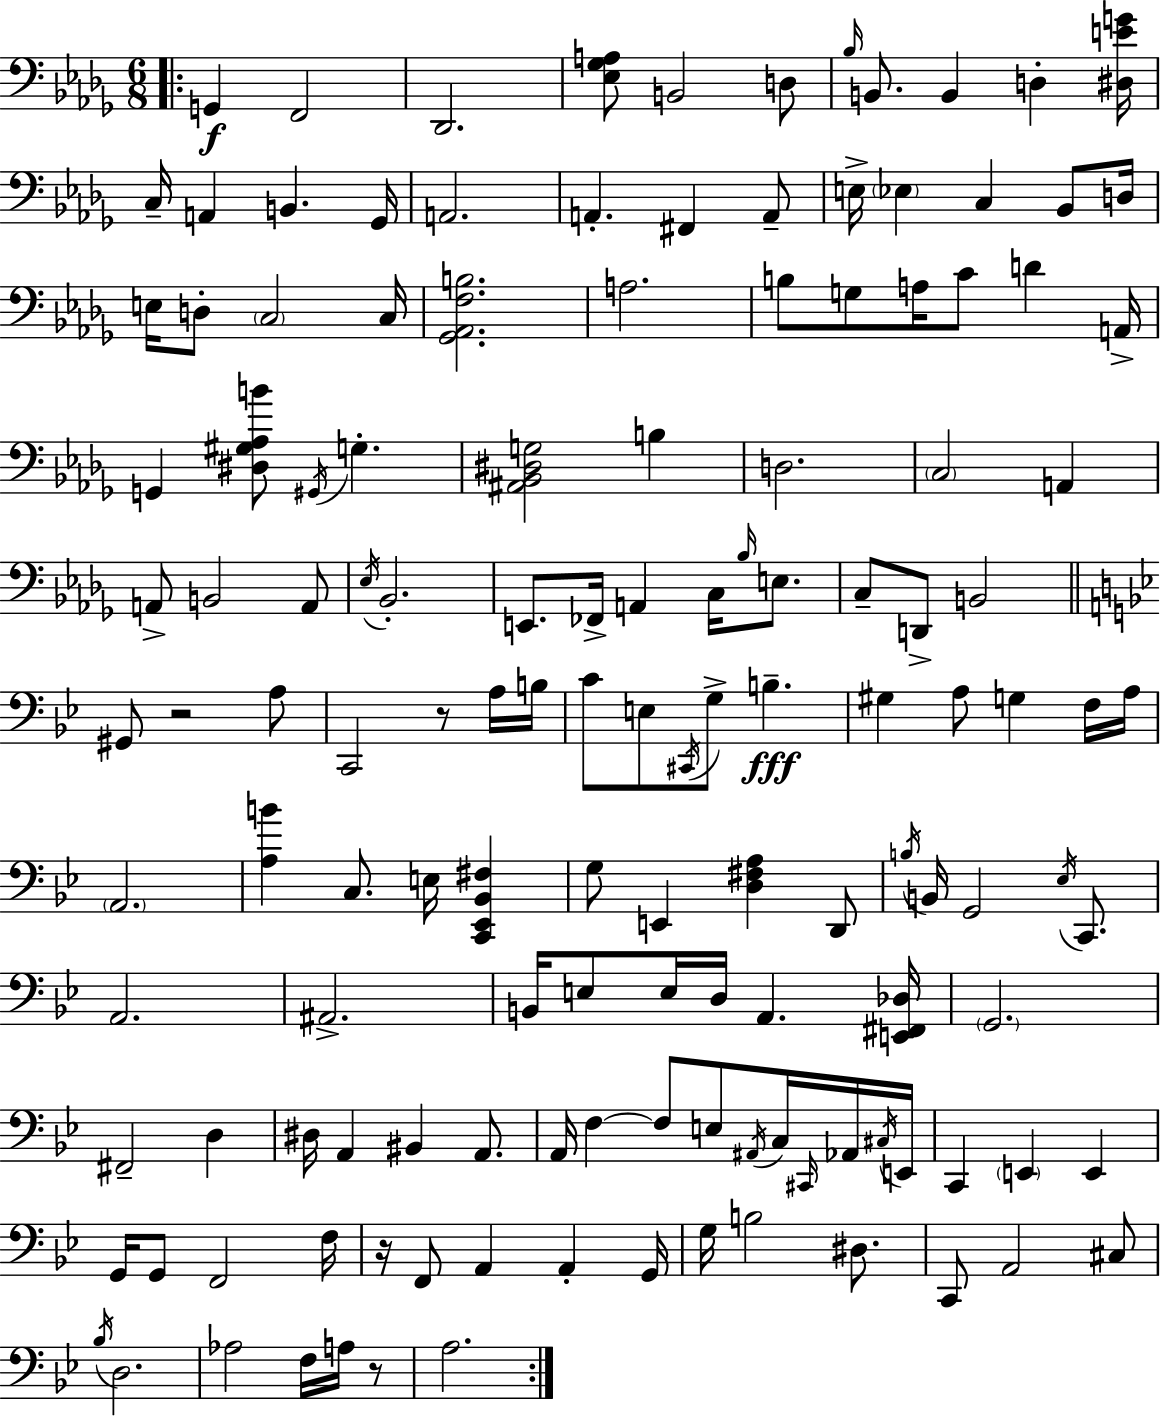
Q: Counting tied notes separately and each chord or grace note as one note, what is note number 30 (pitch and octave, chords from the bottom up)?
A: A3